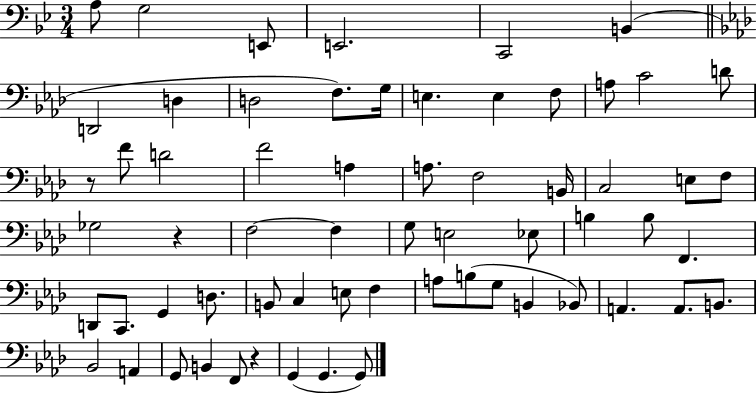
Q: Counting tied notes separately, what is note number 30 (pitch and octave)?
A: F3